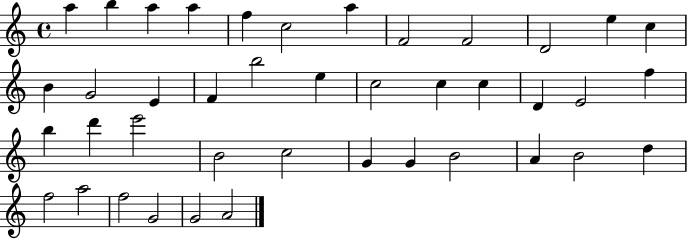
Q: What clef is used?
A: treble